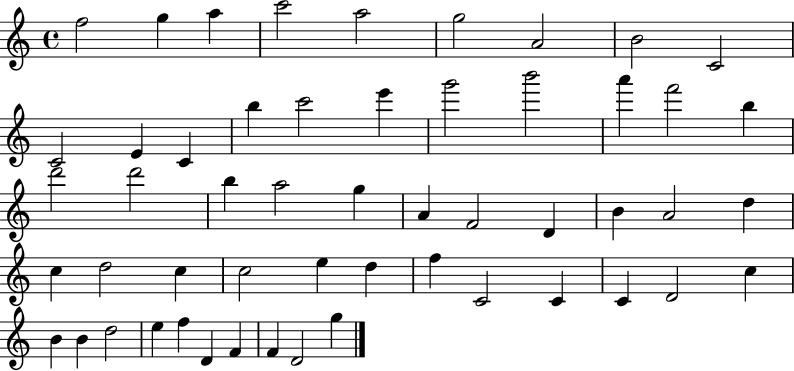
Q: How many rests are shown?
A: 0